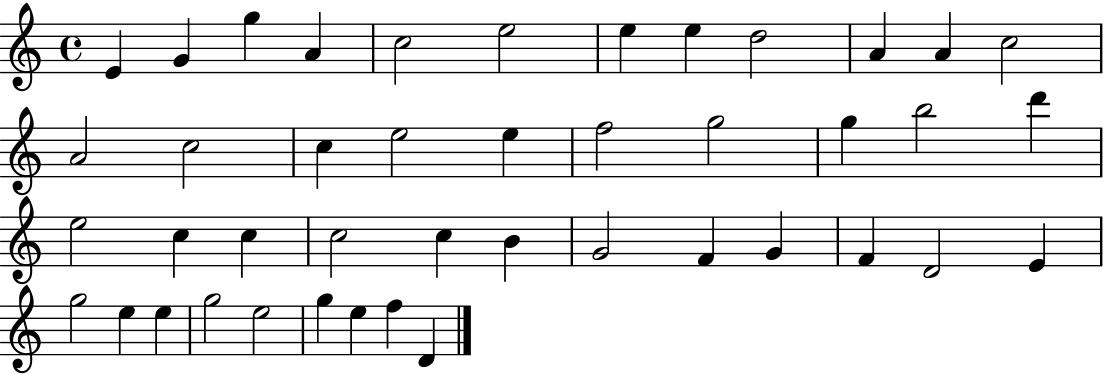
E4/q G4/q G5/q A4/q C5/h E5/h E5/q E5/q D5/h A4/q A4/q C5/h A4/h C5/h C5/q E5/h E5/q F5/h G5/h G5/q B5/h D6/q E5/h C5/q C5/q C5/h C5/q B4/q G4/h F4/q G4/q F4/q D4/h E4/q G5/h E5/q E5/q G5/h E5/h G5/q E5/q F5/q D4/q